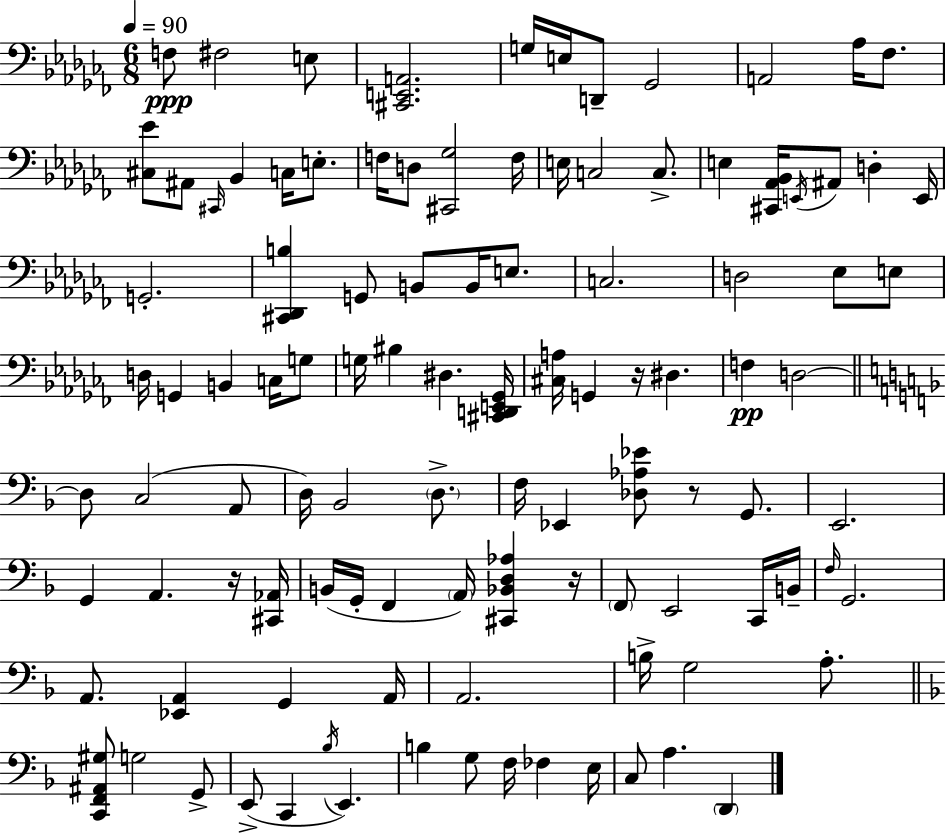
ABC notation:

X:1
T:
M:6/8
L:1/8
Q:1/4=90
K:Abm clef=bass
!ppp!=F, ^F,4 =E, | [^C,,=E,,=A,,]6 | =G,/2 =E,/2 !tenuto!=D,, _G,,4 | =A,,4 _A,/2 F,3/2 |
[^C,E] ^A,, {^C,,/2} B,,2 =C,/2 .=E,3/2 | =F,/2 =D, [^C,,G,]4 =F,/2 | =E,/2 =C,4 !accent!=C,3/2 | =E,2 [^C,,A,,B,,]/2 {/=E,,/2} ^A,, .=D,2 =E,,/2 |
.=G,,6 | [^C,,D,,=B,]2 =G,, =B,, =B,,/2 =E,3/2 | =C,6 | =D,4 E, =E, |
=D,/2 =G,,2 =B,,2 =C,/2 =G, | =G,/2 ^B,2 ^D,3 [^C,,=D,,=E,,_G,,]/2 | [^C,=A,]/2 =G,,2 z/2 ^D,3 | !pp!=F,2 =D,4- ||
K:F clef=bass
D, (C,4 A,, | D,/2) B,,4 !accent!D,3/2 | F,/2 _E,,2 [_D,_A,_E] z G,,3/2 | E,,6 |
G,,2 A,,3 z/2 [^C,,_A,,]/2 | (=B,,/2 .G,,/2 F,,2 A,,/2) [^C,,_B,,D,_A,]2 z/2 | F,, E,,4 C,,/2 !tenuto!=B,,/2 | {F,/2} G,,6 |
A,,3/2 [_E,,A,,]2 G,,2 A,,/2 | A,,6 | !accent!=B,/2 G,4 .A,3/2 ||
K:F clef=bass
[C,,F,,^A,,^G,] =G,4 !accent!=G,, | (!accent!E,, C,,2 {/B,/2} E,,3) | =B,2 G, F,/2 _F,2 E,/2 | C, A,3 D,,2 |]